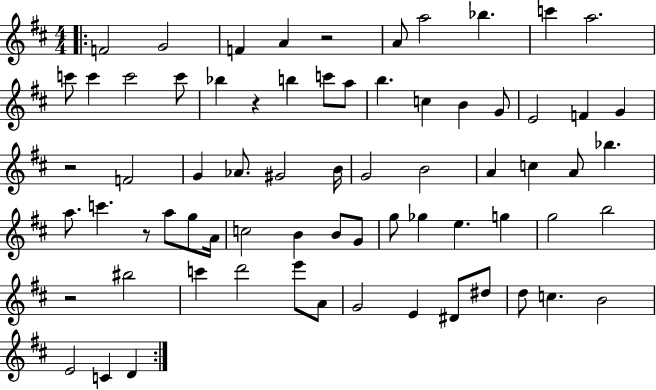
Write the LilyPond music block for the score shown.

{
  \clef treble
  \numericTimeSignature
  \time 4/4
  \key d \major
  \repeat volta 2 { \bar ".|:" f'2 g'2 | f'4 a'4 r2 | a'8 a''2 bes''4. | c'''4 a''2. | \break c'''8 c'''4 c'''2 c'''8 | bes''4 r4 b''4 c'''8 a''8 | b''4. c''4 b'4 g'8 | e'2 f'4 g'4 | \break r2 f'2 | g'4 aes'8. gis'2 b'16 | g'2 b'2 | a'4 c''4 a'8 bes''4. | \break a''8. c'''4. r8 a''8 g''8 a'16 | c''2 b'4 b'8 g'8 | g''8 ges''4 e''4. g''4 | g''2 b''2 | \break r2 bis''2 | c'''4 d'''2 e'''8 a'8 | g'2 e'4 dis'8 dis''8 | d''8 c''4. b'2 | \break e'2 c'4 d'4 | }
}